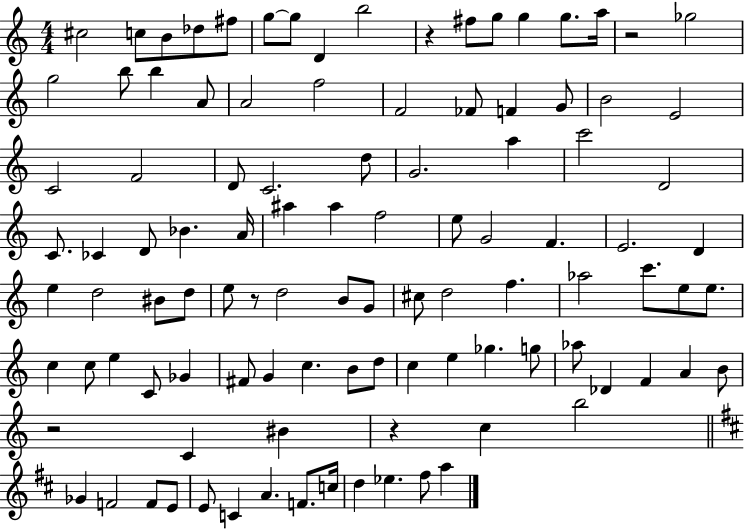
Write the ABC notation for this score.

X:1
T:
M:4/4
L:1/8
K:C
^c4 =c B _d ^f | g- g D2 b4 | z2 ^f g g2 g3/2 a/2 | z4 _g4 |
g4 b b2 A | A4 f4 | F4 _F =F2 G | B4 E4 |
C4 F4 | D C6 d | G6 a2 | c'4 D4 |
C3/2 _C2 D _B3 A/2 | ^a2 ^a2 f4 | e G4 F3 | E6 D2 |
e2 d4 ^B d | e z d4 B G | ^c d4 f3 | _a4 c'3/2 e e3/2 |
c2 c e2 C _G2 | ^F G2 c3 B d | c2 e2 _g3 =g | _a _D2 F2 =A2 B |
z4 C2 ^B2 | z2 c2 b4 ||
K:D
_G2 =F4 =F E | E =C2 A3 =F3/2 =c/2 | d2 _e3 f a2 |]